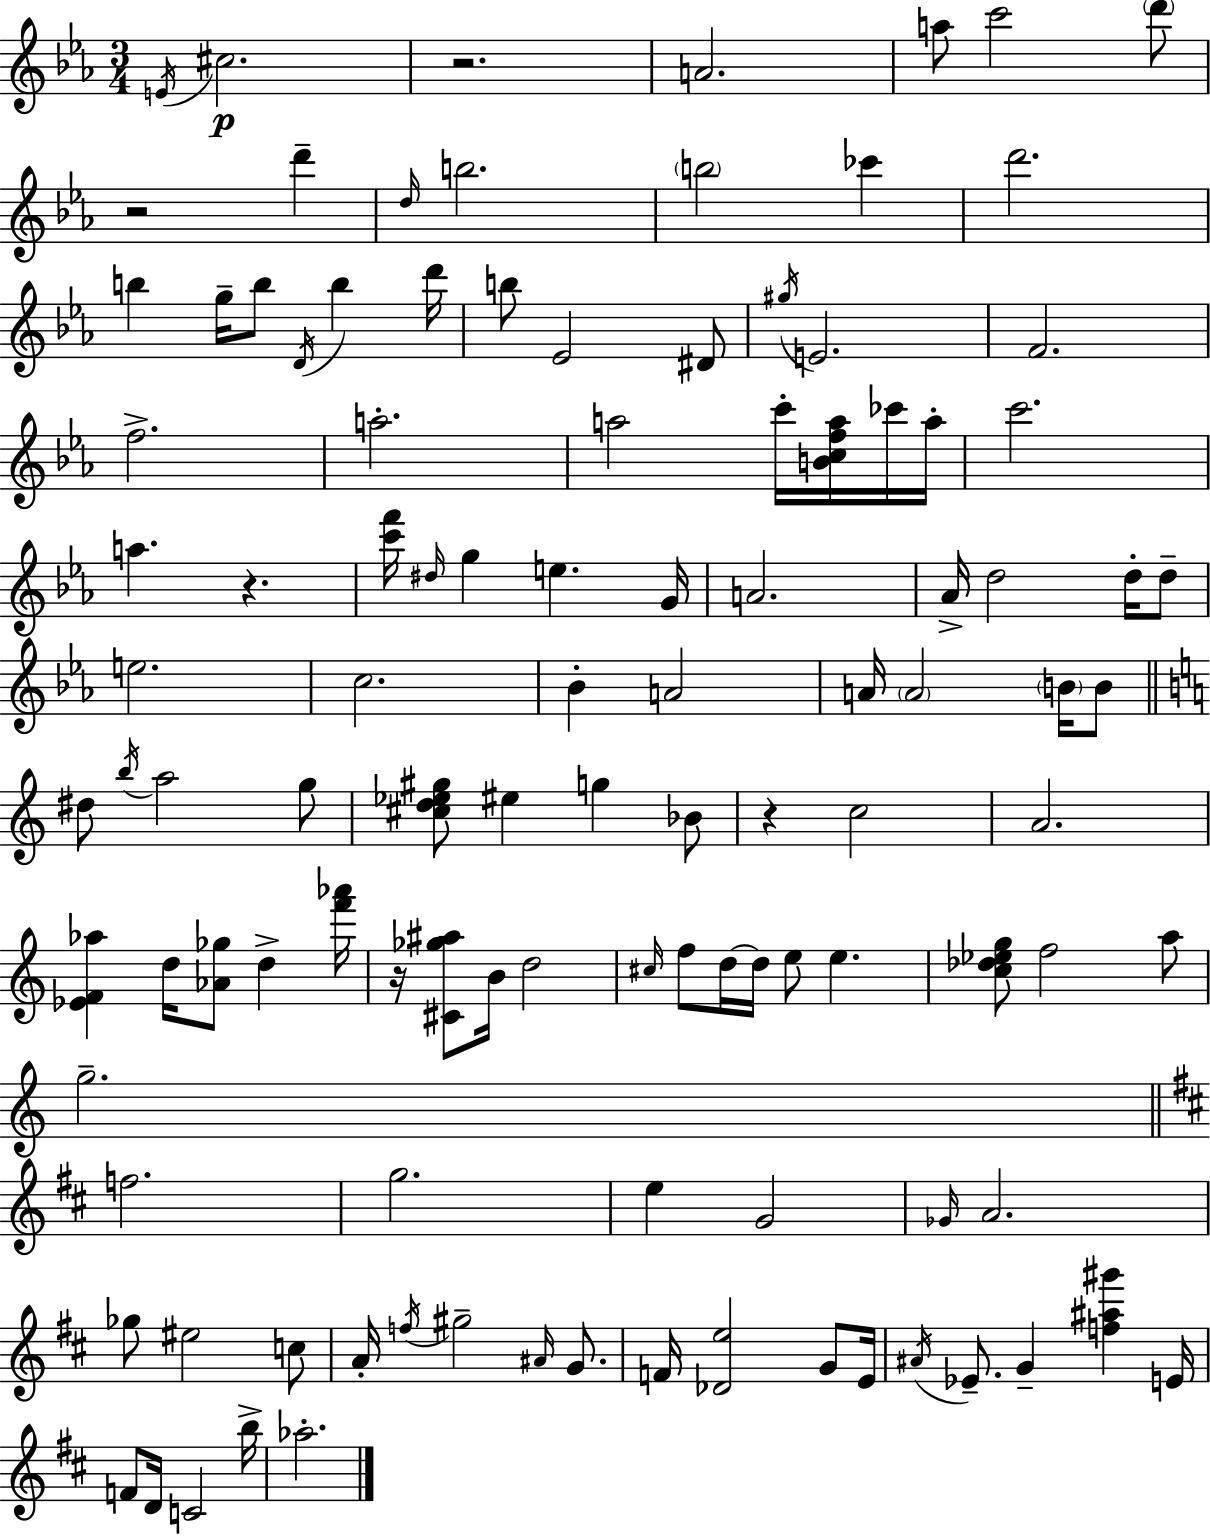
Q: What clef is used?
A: treble